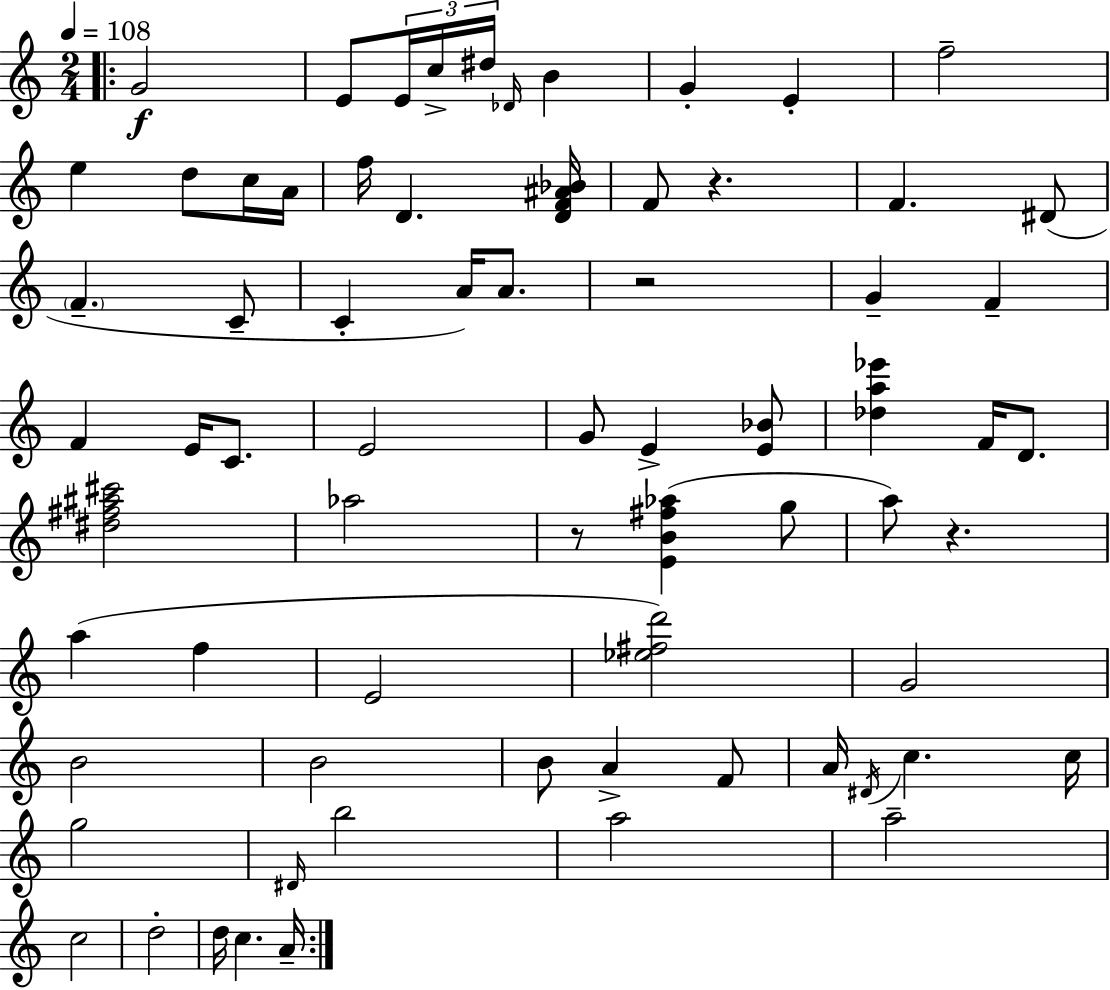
{
  \clef treble
  \numericTimeSignature
  \time 2/4
  \key c \major
  \tempo 4 = 108
  \repeat volta 2 { \bar ".|:" g'2\f | e'8 \tuplet 3/2 { e'16 c''16-> dis''16 } \grace { des'16 } b'4 | g'4-. e'4-. | f''2-- | \break e''4 d''8 c''16 a'16 | f''16 d'4. <d' f' ais' bes'>16 | f'8 r4. | f'4. dis'8( | \break \parenthesize f'4.-- c'8-- | c'4-. a'16) a'8. | r2 | g'4-- f'4-- | \break f'4 e'16 c'8. | e'2 | g'8 e'4-> <e' bes'>8 | <des'' a'' ees'''>4 f'16 d'8. | \break <dis'' fis'' ais'' cis'''>2 | aes''2 | r8 <e' b' fis'' aes''>4( g''8 | a''8) r4. | \break a''4( f''4 | e'2 | <ees'' fis'' d'''>2) | g'2 | \break b'2 | b'2 | b'8 a'4-> f'8 | a'16 \acciaccatura { dis'16 } c''4. c''16 | \break g''2 | \grace { dis'16 } b''2 | a''2 | a''2-- | \break c''2 | d''2-. | d''16 c''4. a'16-- | }
}